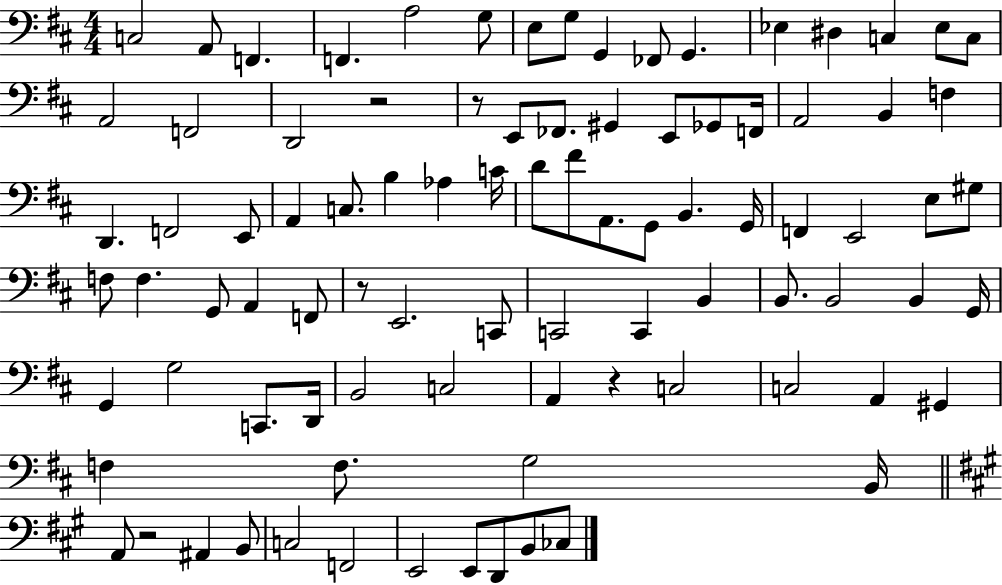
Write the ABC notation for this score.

X:1
T:
M:4/4
L:1/8
K:D clef=bass
=C,4 A,, =F,,3 | =F,,3 A,4 G, | E, G, G,,2 _F,, G,,3 | _E,2 ^D,2 =C,2 _E, =C, |
A,,4 =F,,4 | D,,4 z4 | z E,, _F,,3/2 ^G,,2 E,, _G,, =F,,/2 | A,,4 B,,2 =F,2 |
D,,3 =F,,4 E,, | A,,2 =C,3/2 B,2 _A,2 =C/2 | D F A,,3/2 G,, B,,3 G,,/2 | =F,,2 E,,4 E, ^G, |
=F, =F,3 G,, A,,2 =F,, | z E,,6 =C,, | =C,,4 =C,,2 B,,2 | B,,3/2 B,,4 B,,2 G,,/2 |
G,,2 G,4 =C,,3/2 D,,/2 | B,,4 =C,4 | A,,2 z2 =C,4 | =C,4 A,,2 ^G,,2 |
=F,2 =F,3/2 G,4 B,,/2 ||
K:A clef=bass
A,, z4 ^A,,2 B,, | =C,4 =F,,4 | E,,4 E,, D,, B,, _C, |]